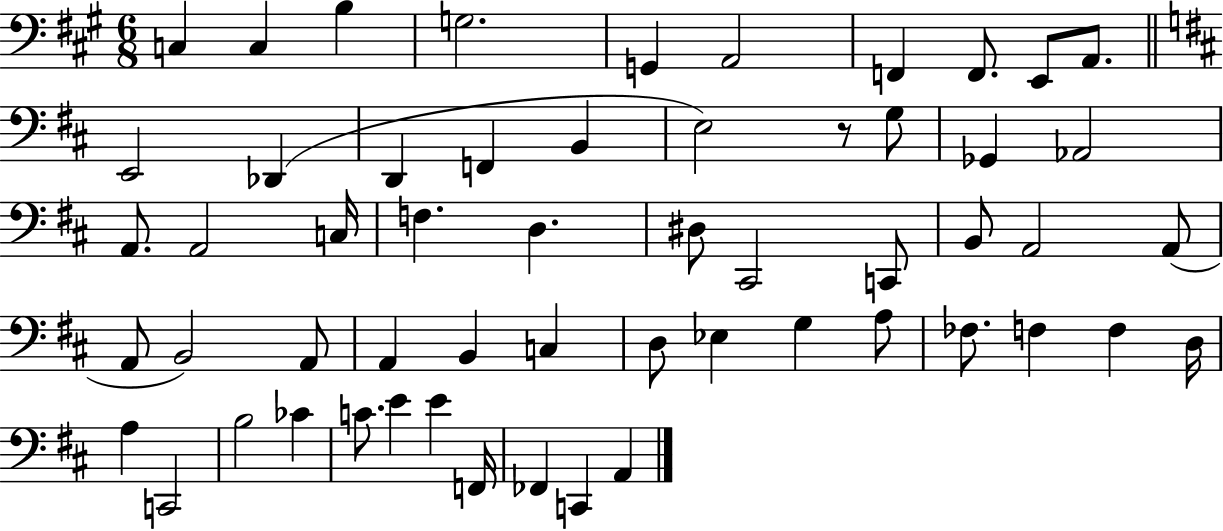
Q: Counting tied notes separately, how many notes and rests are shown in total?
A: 56